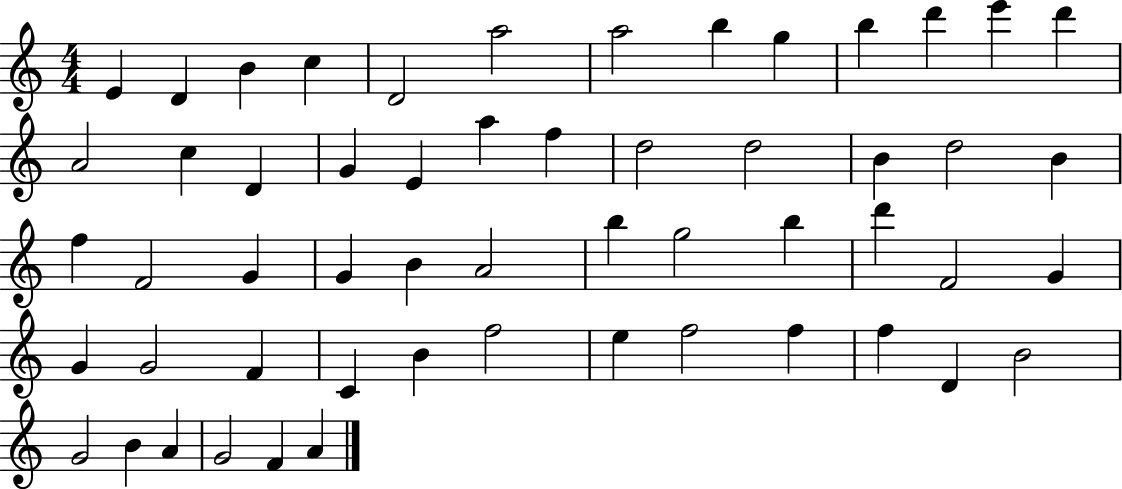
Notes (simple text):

E4/q D4/q B4/q C5/q D4/h A5/h A5/h B5/q G5/q B5/q D6/q E6/q D6/q A4/h C5/q D4/q G4/q E4/q A5/q F5/q D5/h D5/h B4/q D5/h B4/q F5/q F4/h G4/q G4/q B4/q A4/h B5/q G5/h B5/q D6/q F4/h G4/q G4/q G4/h F4/q C4/q B4/q F5/h E5/q F5/h F5/q F5/q D4/q B4/h G4/h B4/q A4/q G4/h F4/q A4/q